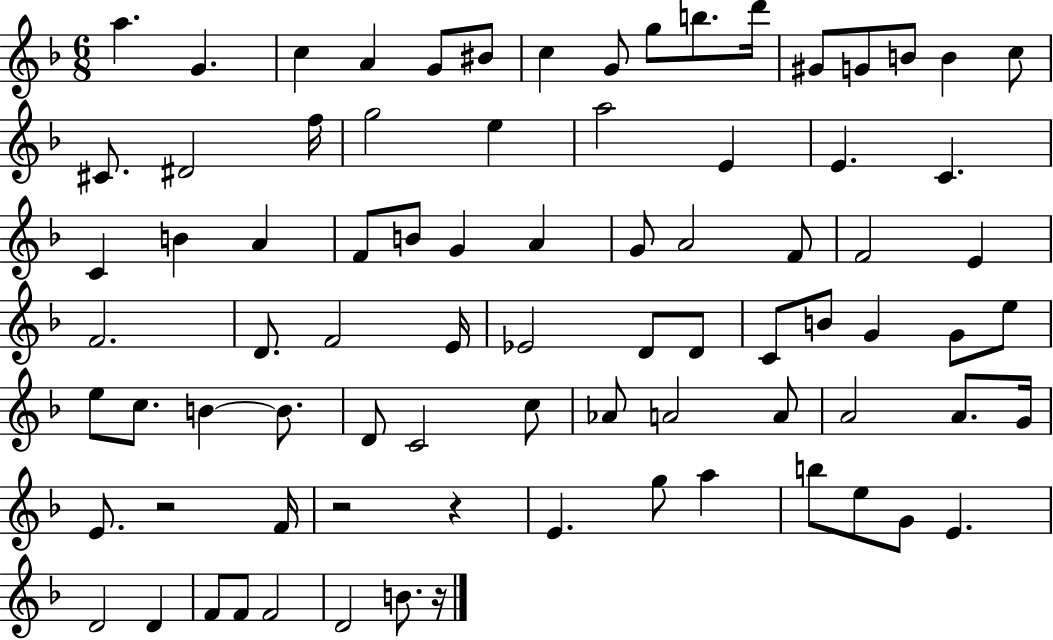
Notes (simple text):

A5/q. G4/q. C5/q A4/q G4/e B#4/e C5/q G4/e G5/e B5/e. D6/s G#4/e G4/e B4/e B4/q C5/e C#4/e. D#4/h F5/s G5/h E5/q A5/h E4/q E4/q. C4/q. C4/q B4/q A4/q F4/e B4/e G4/q A4/q G4/e A4/h F4/e F4/h E4/q F4/h. D4/e. F4/h E4/s Eb4/h D4/e D4/e C4/e B4/e G4/q G4/e E5/e E5/e C5/e. B4/q B4/e. D4/e C4/h C5/e Ab4/e A4/h A4/e A4/h A4/e. G4/s E4/e. R/h F4/s R/h R/q E4/q. G5/e A5/q B5/e E5/e G4/e E4/q. D4/h D4/q F4/e F4/e F4/h D4/h B4/e. R/s